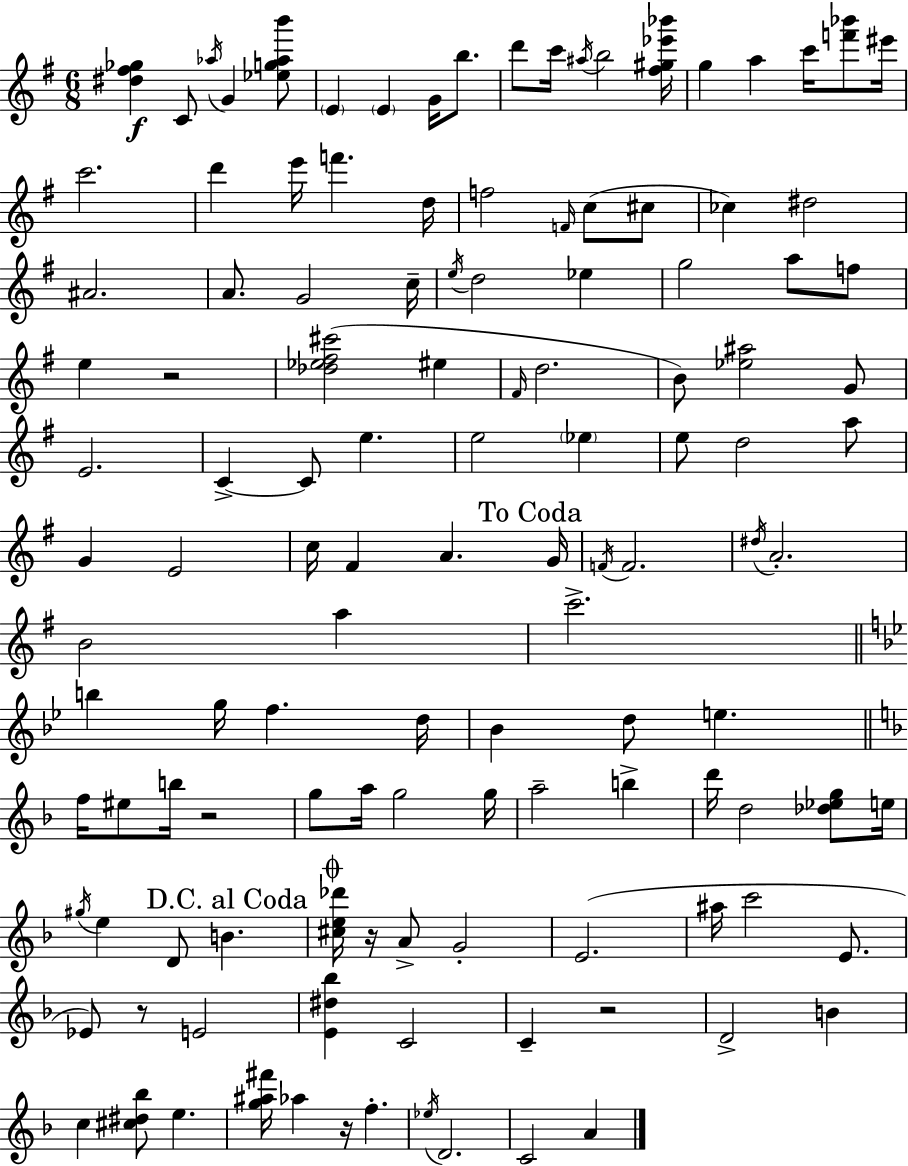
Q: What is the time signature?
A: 6/8